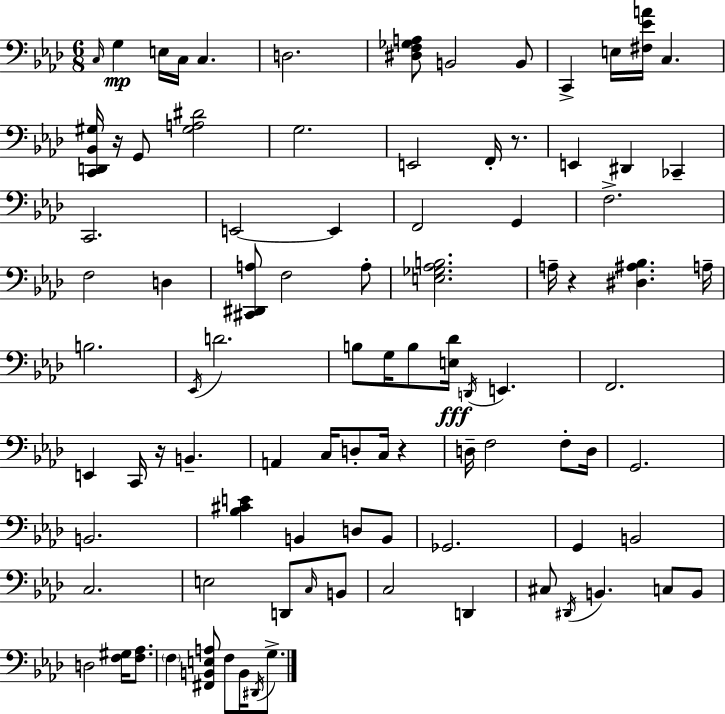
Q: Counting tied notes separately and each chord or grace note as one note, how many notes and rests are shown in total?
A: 93